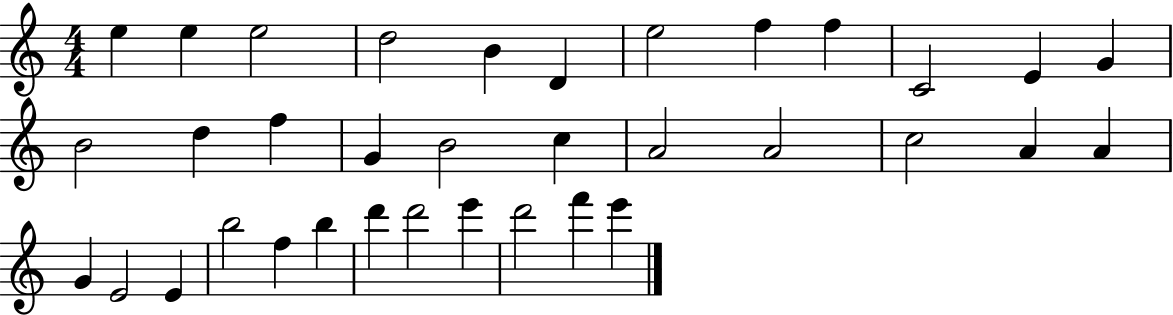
{
  \clef treble
  \numericTimeSignature
  \time 4/4
  \key c \major
  e''4 e''4 e''2 | d''2 b'4 d'4 | e''2 f''4 f''4 | c'2 e'4 g'4 | \break b'2 d''4 f''4 | g'4 b'2 c''4 | a'2 a'2 | c''2 a'4 a'4 | \break g'4 e'2 e'4 | b''2 f''4 b''4 | d'''4 d'''2 e'''4 | d'''2 f'''4 e'''4 | \break \bar "|."
}